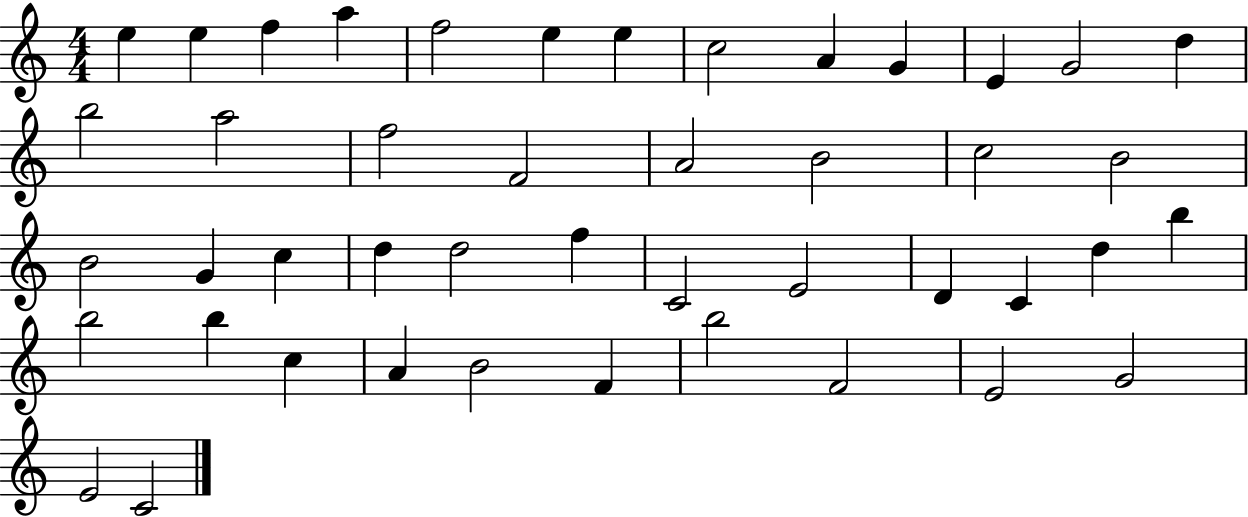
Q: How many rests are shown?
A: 0